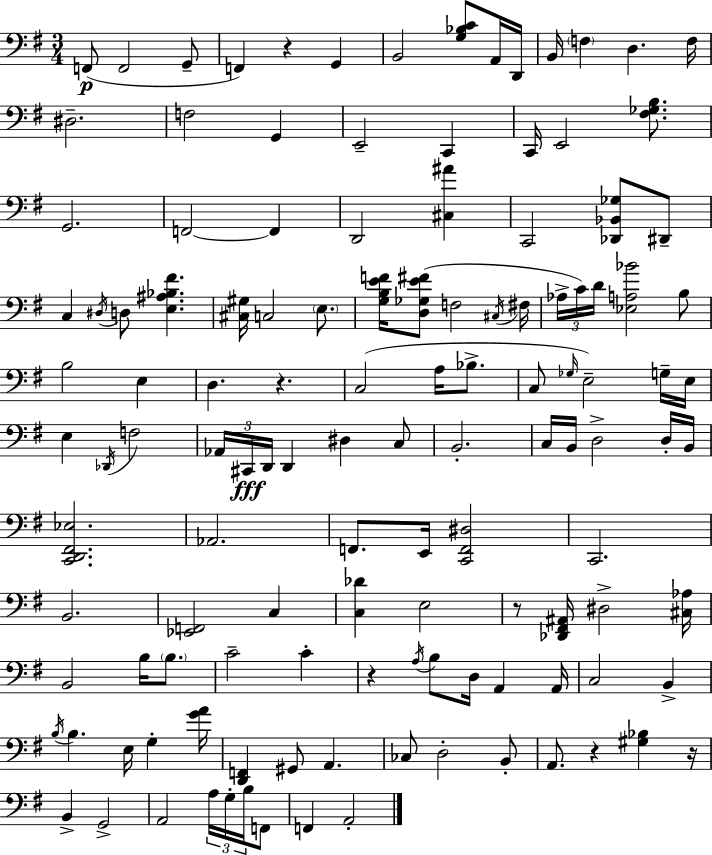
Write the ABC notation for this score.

X:1
T:
M:3/4
L:1/8
K:Em clef=bass
(!p!=F,, =F,,4 !tenuto!G,, | =F,,2) z2 G,,2 | B,,4 [G,_B,C] A,,/2 D,,/2 | B,,/2 =F,2 D,3 =F,/2 |
!tenuto!^D,6 | =F,4 G,,2 | !tenuto!E,,4 C,,2 | C,,/2 E,,4 [F,_G,B,]3/2 |
G,,6 | =F,,4- =F,,2 | D,,4 [^C,^A]2 | C,,4 [_D,,_B,,_G,] !tenuto!^D,, |
C,2 {/^D,/2} =D, [E,^A,_B,F]3 | [^C,^G,]/2 =C,4 E,3/2 | [G,B,E=F]/2 ([D,_G,E^F] =F,4 {/^C,/2} ^F,/2 | (3!accent!_A,/2 C/2) D/2 [_E,=A,_B]4 =B, |
B,4 E,2 | D,3 z3 | (C,4 A,/2 !accent!_B,3/2 | C, {_G,/2} !tenuto!E,4) !tenuto!=G,/2 E,/2 |
E,2 {/_D,,/2} =F,4 | (3_A,,/2 !fff!^C,,/2 D,,/2 D,,2 ^D,2 =C, | .B,,6 | C,/2 B,,/2 !accent!D,4 .D,/2 B,,/2 |
[C,,D,,F,,_E,]6 | _A,,6 | =F,,3/2 E,,/2 [C,,=F,,^D,]4 | C,,6 |
B,,6 | [_E,,=F,,]4 C,2 | [C,_D]2 E,4 | z [_D,,F,,^A,,]/2 !accent!^D,4 [^C,_A,]/2 |
B,,4 B,/2 B,3/2 | !tenuto!C4 .C2 | z2 {/A,/2} B, D,/2 A,,2 A,,/2 | C,4 !accent!B,,2 |
{/B,/2} B,3 E,/2 .G,2 [GA]/2 | [D,,=F,,]2 ^G,, A,,3 | _C, .D,4 .B,, | A,,3/2 z2 [^G,_B,]2 z/2 |
!accent!B,,2 !accent!G,,4 | A,,4 (3A,/2 .G,/2 B,/2 =F,, | =F,,2 .A,,4 |]